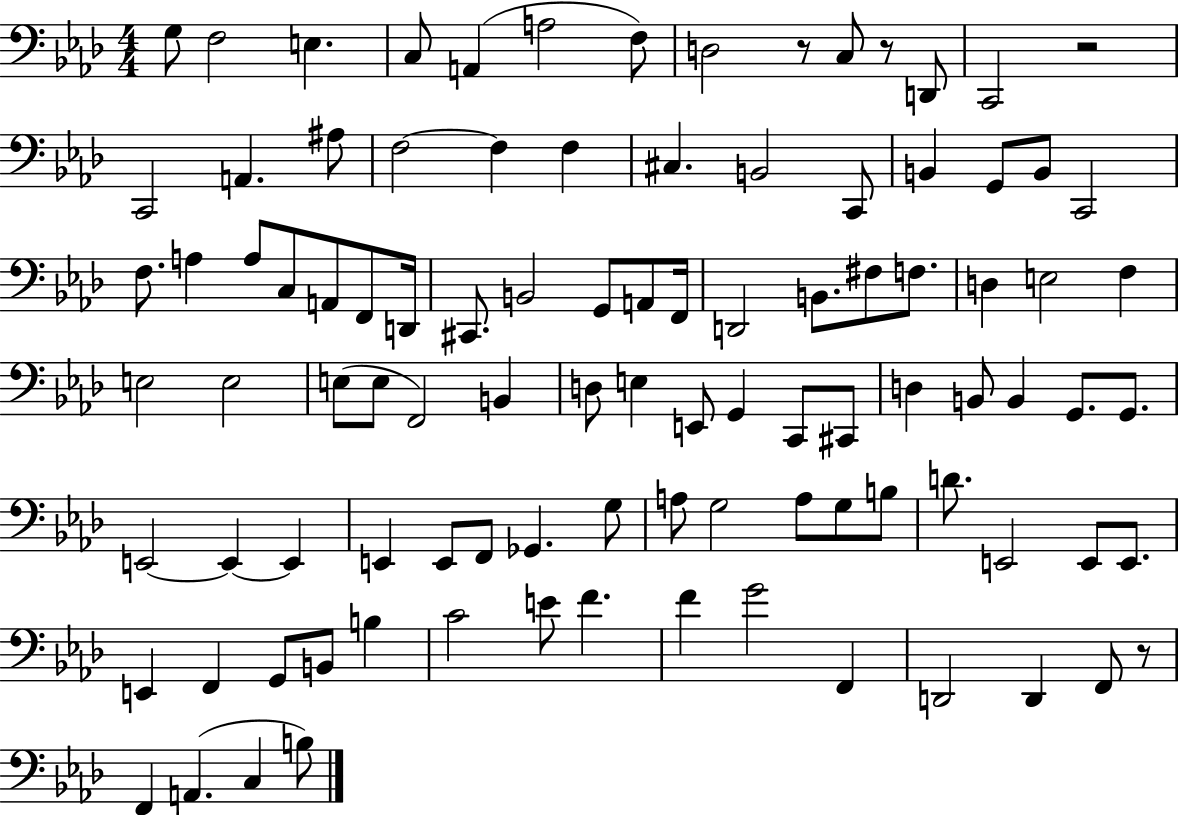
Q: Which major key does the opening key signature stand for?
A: Ab major